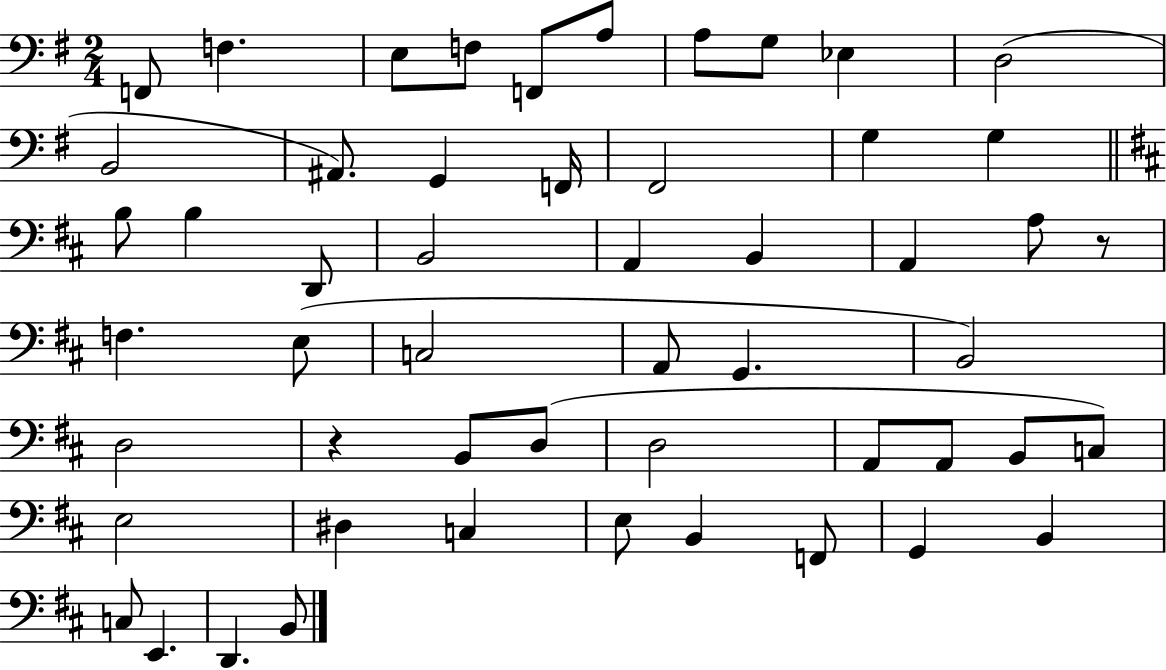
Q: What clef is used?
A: bass